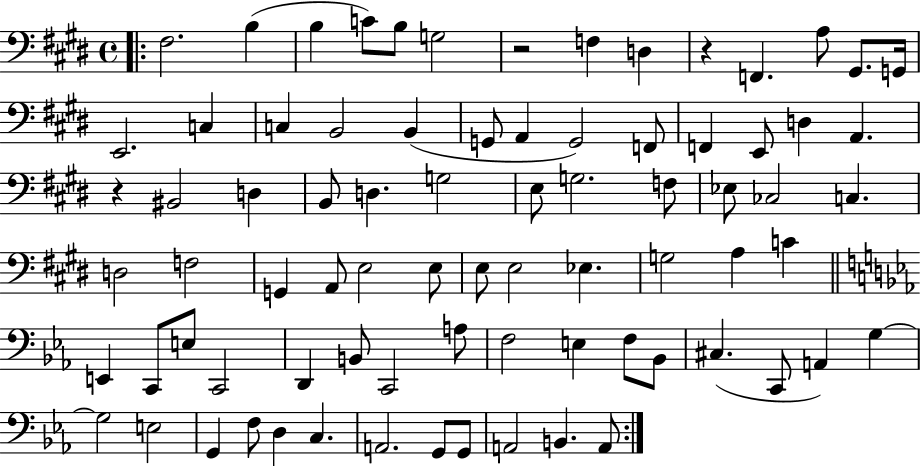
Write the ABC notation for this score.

X:1
T:
M:C
L:1/8
K:E clef=bass
|: F,6 (B,2 | B,2 =C) B, =G,4 | z4 =F,2 =D,2 | z2 =F,,3 A, G,,3/2 =G,,/2 |
E,,6 =C,2 | =C,2 B,,4 (B,,2 | =G,, A,,2 =G,,4) =F,, | =F,,2 E,, =D,2 A,,3 |
z2 ^B,,4 =D,2 | B,, =D,3 =G,4 | E, =G,6 =F, | _E, _C,4 =C,3 |
=D,4 =F,4 | =G,,2 A,, E,4 E, | E, E,4 _E,3 | =G,4 A,2 =C2 ||
K:Eb clef=bass
=E,,2 C,, =E, C,,4 | D,,2 =B,, C,,4 =A, | F,4 =E,2 F, B,, | (^C,3 =C,, =A,,2) G,2- |
G,4 =E,4 | G,,2 F, D,2 C,3 | =A,,6 G,, G,, | =A,,4 =B,,3 =A,, :|